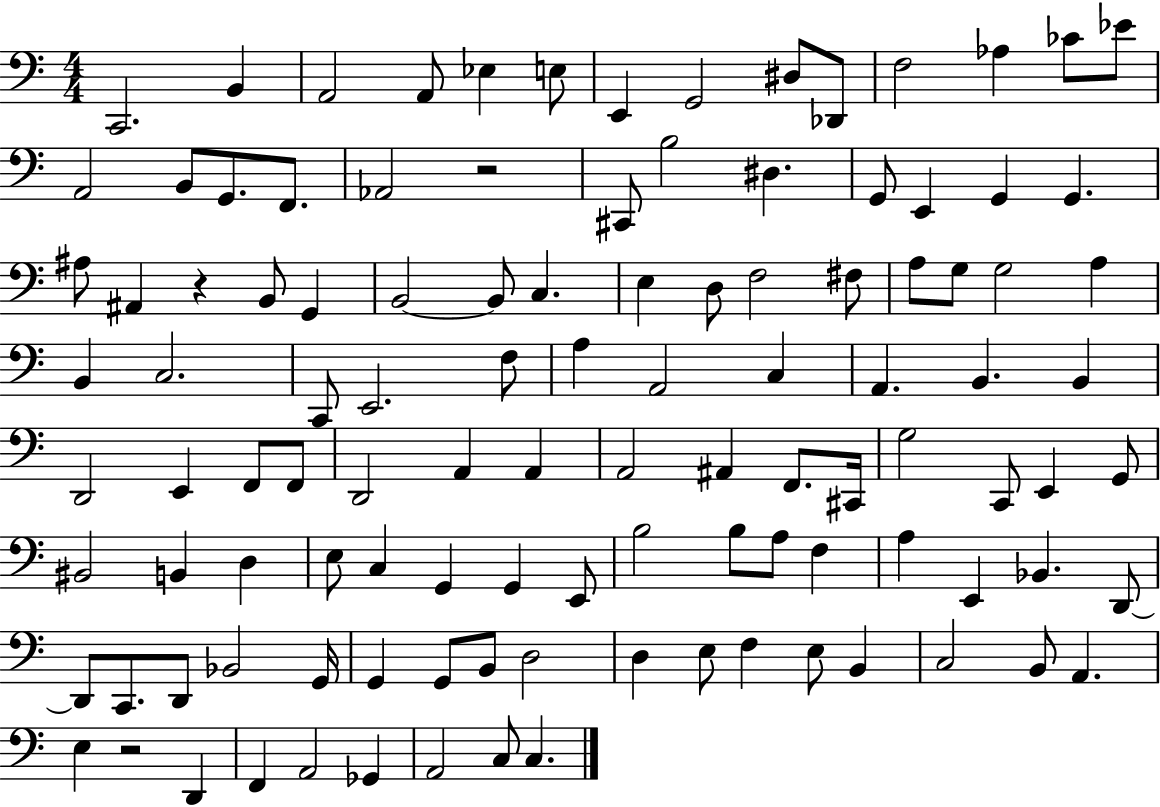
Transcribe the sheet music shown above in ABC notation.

X:1
T:
M:4/4
L:1/8
K:C clef=bass
C,,6 B,,2 | A,,4 A,, _E,2 =E, | E,,2 G,,4 ^D, _D,, | F,4 _A,2 _C _E |
A,,4 B,, G,,3/2 F,,3/2 | _A,,4 z4 | ^C,, B,4 ^D,3 | G,, E,,2 G,,2 G,,3 |
^A, ^A,,2 z2 B,, G,,2 | B,,4- B,, C,3 | E,2 D, F,4 ^F, | A, G, G,4 A,2 |
B,,2 C,6 | C,, E,,6 F, | A,2 A,,4 C,2 | A,,3 B,,3 B,,2 |
D,,4 E,,2 F,, F,, | D,,4 A,,2 A,,2 | A,,4 ^A,,2 F,,3/2 ^C,,/2 | G,4 C,, E,,2 G,, |
^B,,4 =B,,2 D,2 | E, C,2 G,,2 G,,2 E,, | B,4 B, A, F,2 | A,2 E,,2 _B,,3 D,,- |
D,, C,,3/2 D,, _B,,4 G,,/2 | G,,2 G,, B,, D,4 | D,2 E, F,2 E, B,,2 | C,4 B,, A,,3 |
E,2 z4 D,,2 | F,,2 A,,4 _G,,2 | A,,4 C, C,3 |]